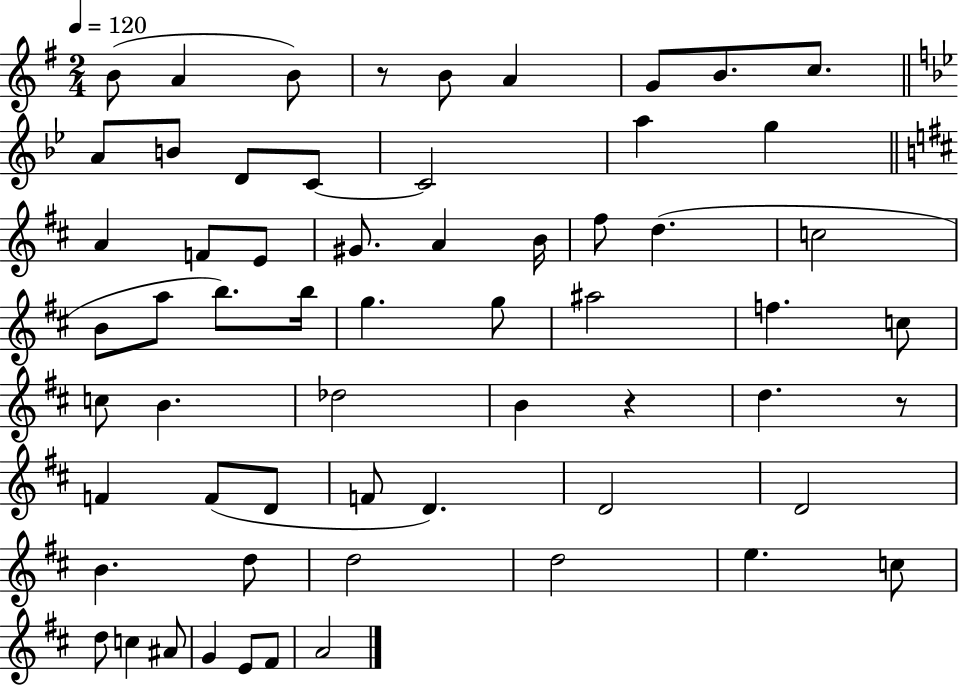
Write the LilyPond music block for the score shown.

{
  \clef treble
  \numericTimeSignature
  \time 2/4
  \key g \major
  \tempo 4 = 120
  b'8( a'4 b'8) | r8 b'8 a'4 | g'8 b'8. c''8. | \bar "||" \break \key g \minor a'8 b'8 d'8 c'8~ | c'2 | a''4 g''4 | \bar "||" \break \key d \major a'4 f'8 e'8 | gis'8. a'4 b'16 | fis''8 d''4.( | c''2 | \break b'8 a''8 b''8.) b''16 | g''4. g''8 | ais''2 | f''4. c''8 | \break c''8 b'4. | des''2 | b'4 r4 | d''4. r8 | \break f'4 f'8( d'8 | f'8 d'4.) | d'2 | d'2 | \break b'4. d''8 | d''2 | d''2 | e''4. c''8 | \break d''8 c''4 ais'8 | g'4 e'8 fis'8 | a'2 | \bar "|."
}